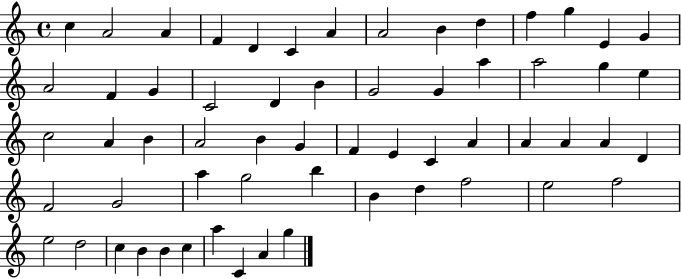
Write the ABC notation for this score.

X:1
T:
M:C
L:1/8
K:C
c2 A4 A2 | F2 D2 C2 A2 | A4 B2 d2 | f2 g2 E2 G2 |
A4 F2 G2 | C4 D2 B2 | G4 G2 a2 | a4 g2 e2 |
c4 A2 B2 | A4 B2 G2 | F2 E2 C2 A2 | A2 A2 A2 D2 |
F4 G4 | a2 g4 b2 | B2 d2 f4 | e4 f4 |
e4 d4 | c2 B2 B2 c2 | a2 C2 A2 g2 |]